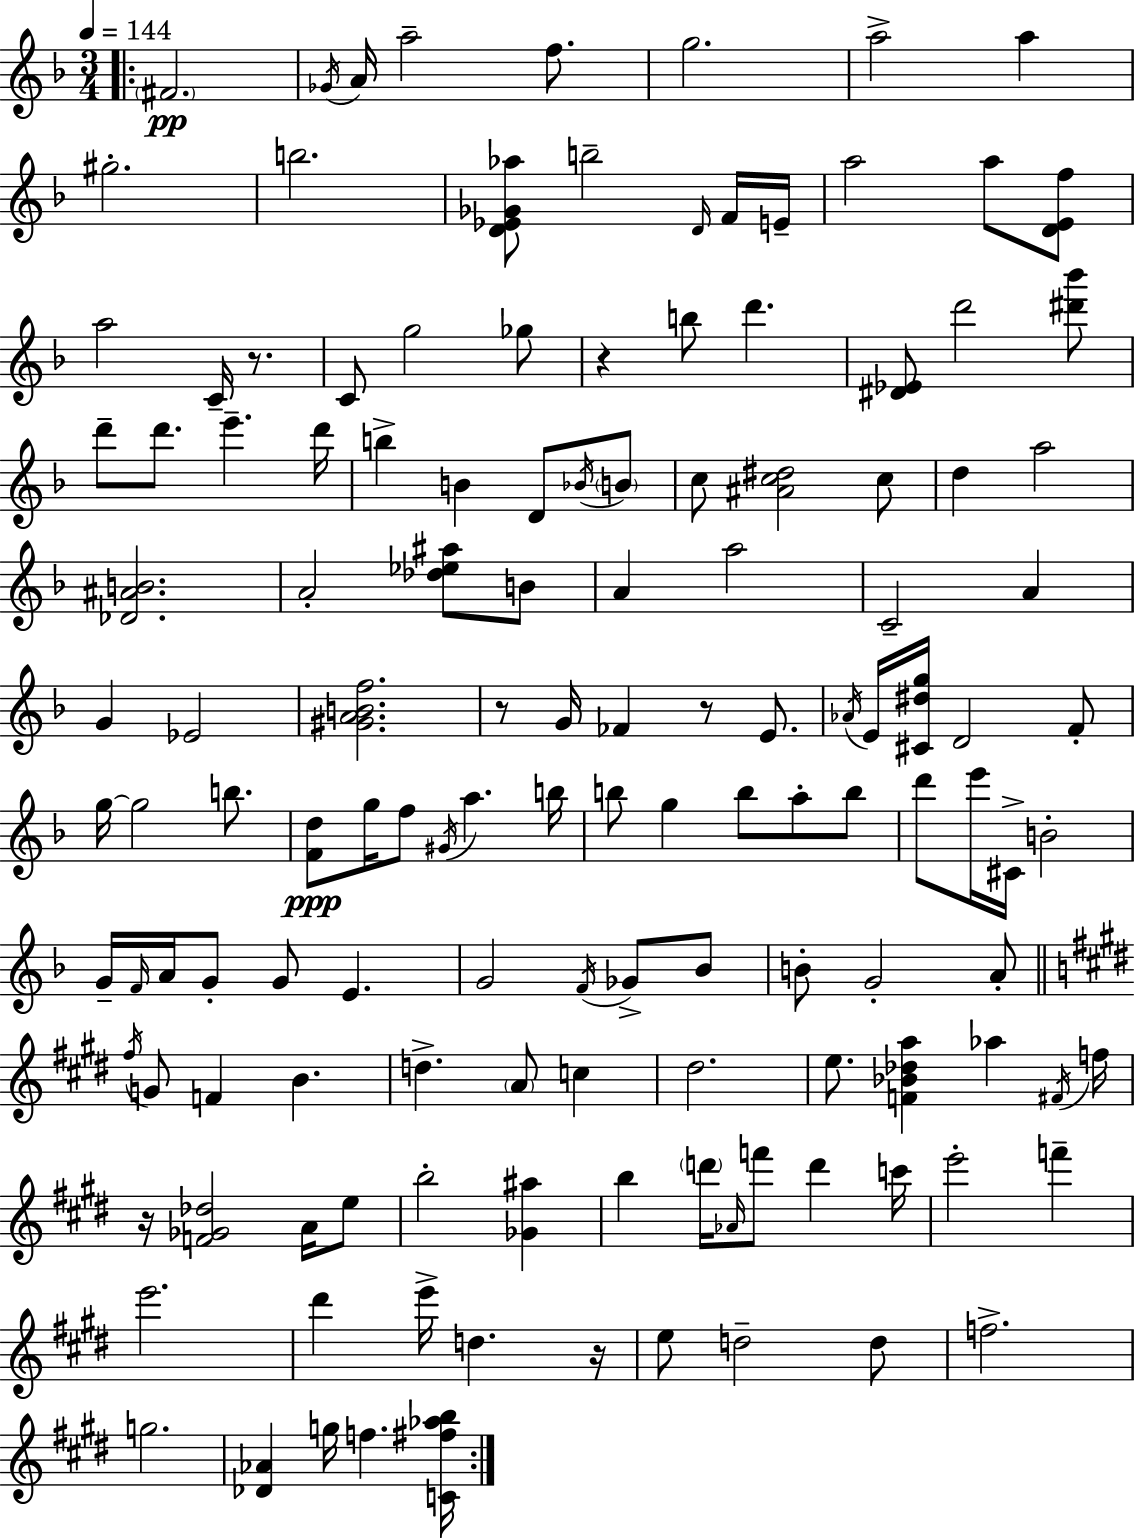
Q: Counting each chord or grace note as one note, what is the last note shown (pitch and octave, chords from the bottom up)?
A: [C4,F#5,Ab5,B5]